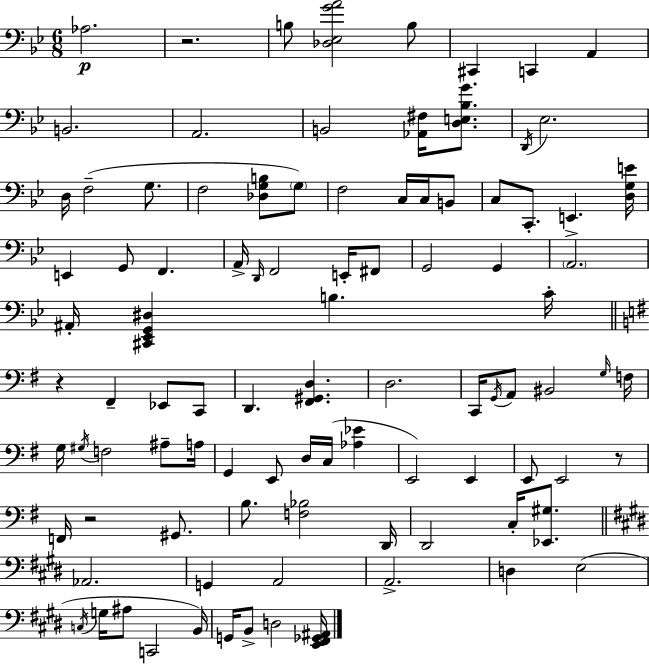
Ab3/h. R/h. B3/e [Db3,Eb3,G4,A4]/h B3/e C#2/q C2/q A2/q B2/h. A2/h. B2/h [Ab2,F#3]/s [D3,E3,Bb3,G4]/e. {D2/s} Eb3/h. D3/s F3/h G3/e. F3/h [Db3,G3,B3]/e G3/e F3/h C3/s C3/s B2/e C3/e C2/e. E2/q. [D3,G3,E4]/s E2/q G2/e F2/q. A2/s {D2/s} F2/h E2/s F#2/e G2/h G2/q A2/h. A#2/s [C#2,Eb2,G2,D#3]/q B3/q. C4/s R/q F#2/q Eb2/e C2/e D2/q. [F#2,G#2,D3]/q. D3/h. C2/s {G2/s} A2/e B#2/h {G3/s} F3/s G3/s {G#3/s} F3/h A#3/e A3/s G2/q E2/e D3/s C3/s [Ab3,Eb4]/q E2/h E2/q E2/e E2/h R/e F2/s R/h G#2/e. B3/e. [F3,Bb3]/h D2/s D2/h C3/s [Eb2,G#3]/e. Ab2/h. G2/q A2/h A2/h. D3/q E3/h {C3/s} G3/s A#3/e C2/h B2/s G2/s B2/e D3/h [E2,F#2,Gb2,A#2]/s